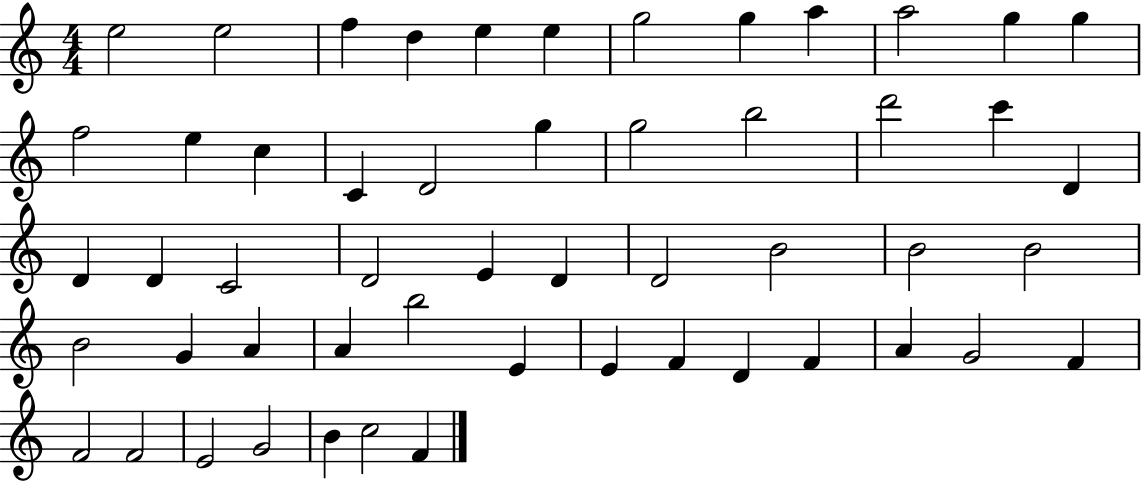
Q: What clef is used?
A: treble